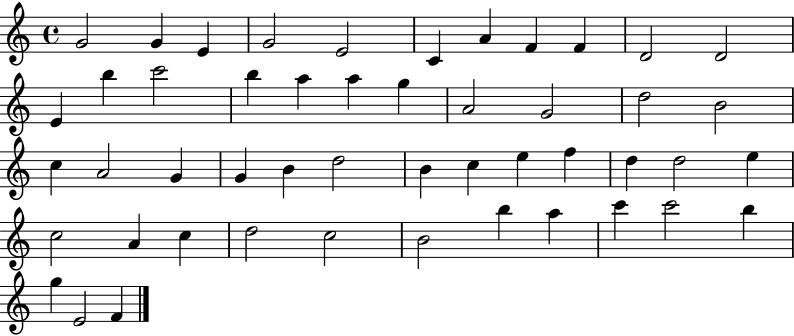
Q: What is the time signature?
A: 4/4